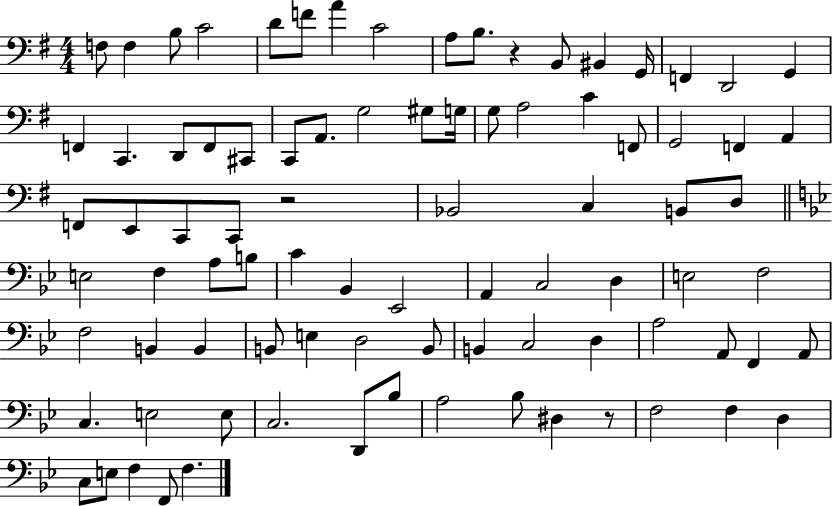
X:1
T:
M:4/4
L:1/8
K:G clef=bass
=F, =F,2 B, C4 | D =F A2 C4 | A, B,3/2 z2 B,, ^B,,2 G,,/2 | =F,,2 D,,4 G,,2 |
=F,,2 C,,3 D,, =F,, ^C,, | C,, A,,3/2 G,4 ^G, =G,/2 | G, A,4 C2 =F,, | G,,4 =F,,2 A,,2 |
=F,, E,, C,, C,, z4 | _B,,4 C,2 =B,, D, ||
K:Bb clef=bass
=E,4 F,2 A, =B, | C2 B,,2 E,,4 | A,,2 C,4 D,2 | =E,4 F,4 |
F,4 =B,,2 =B,,2 | =B,, =E,2 D,4 =B,, | =B,,2 C,4 D,2 | A,4 A,, F,,2 A,, |
C,3 =E,4 =E, | C,6 D,, B, | A,4 B, ^D,2 z | F,4 F,2 D,2 |
C, =E, F,2 F,, F,3 |]